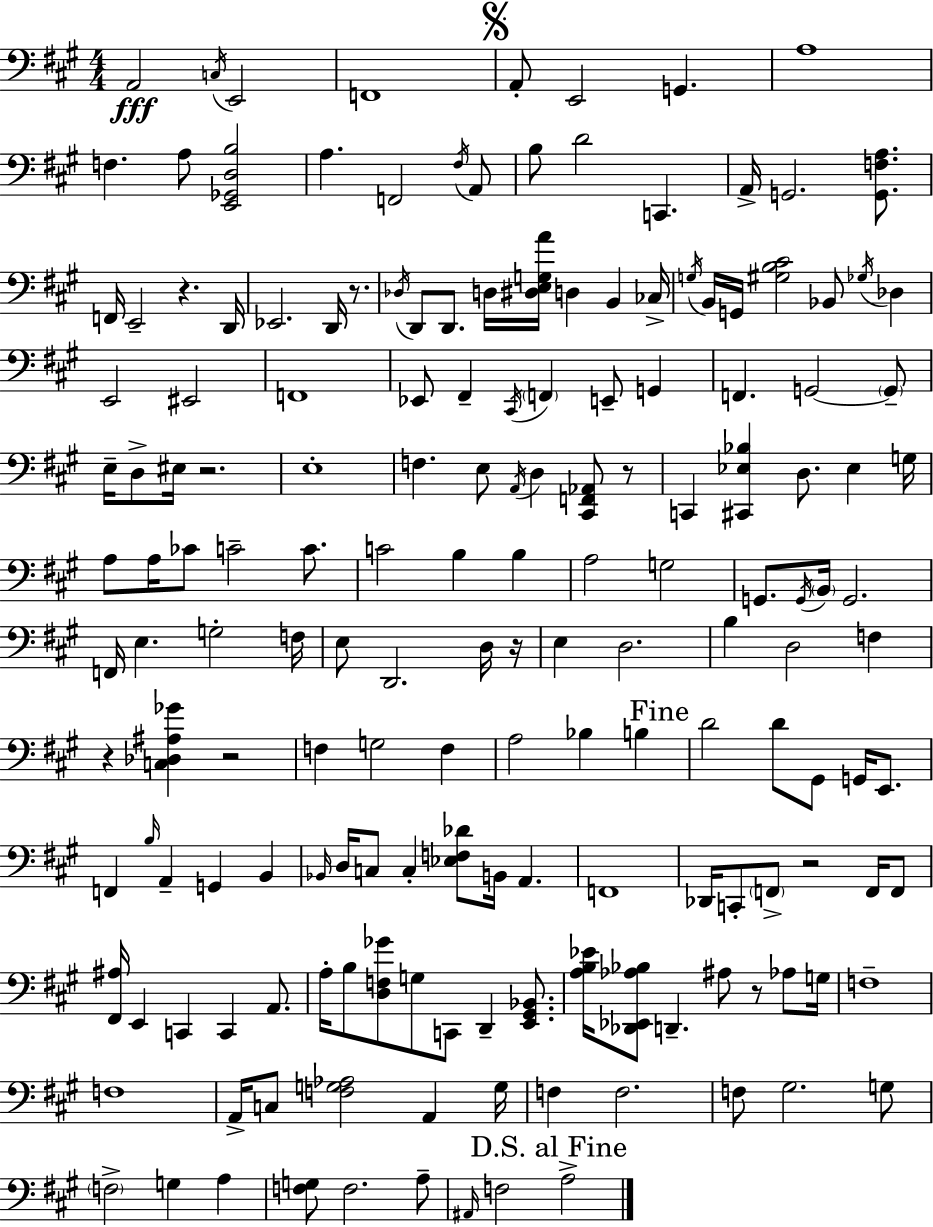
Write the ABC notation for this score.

X:1
T:
M:4/4
L:1/8
K:A clef=bass
!fff!A,,4 {/=C,/2} E,,4 | =F,,8 !segno!| .A,, E,,4 =G,,3 | A,8 |
=F,3 A, [E,,_G,,D,B,]4 | A,3 =F,,4 {/^F,/2} A,, | B, D4 =C,,3 | !accent!A,,/2 =G,,6 [=G,,=F,A,]3/2 |
=F,,/2 !tenuto!E,,4 z3 D,,/2 | _E,,6 D,,/2 z3/2 | {/_D,/2} =D,, =D,,3/2 =D,/2 [^D,E,=G,A]/2 =D,2 B,,2 !accent!_C,/2 | {/=G,/2} B,,/2 =G,,/2 [^G,B,C]4 _B,, {/_G,/2} _D,2 |
E,,4 ^E,,4 | =F,,8 | _E,, !tenuto!F,,2 {/C,,/2} =F,,2 !tenuto!=E,, =G,,2 | =F,,3 =G,,4- !tenuto!=G,, |
!tenuto!E,/2 !accent!D, ^E,/2 z6 | .E,8 | =F,3 E, {/A,,/2} D,2 [C,,=F,,_A,,] z | =C,,2 [^C,,_E,_B,]2 D,3/2 _E,2 =G,/2 |
A, A,/2 _C !tenuto!=C4 =C3/2 | =C4 B,2 B,2 | A,4 =G,4 | =G,,3/2 {/=G,,/2} B,,/2 =G,,6 |
=F,,/2 E,3 .=G,4 =F,/2 | E, D,,6 D,/2 z/2 | E,2 D,6 | B,2 D,4 =F,2 |
z2 [=C,_D,^A,_G]2 z4 | =F,2 =G,4 =F,2 | A,4 _B,2 =B,2 "^Fine"| D4 D G,, =G,,/2 E,,3/2 |
=F,,2 {B,/2} !tenuto!A,,2 =G,,2 B,,2 | {_B,,/2} D,/2 =C, .=C,2 [_E,=F,_D] =B,,/2 A,,3 | =F,,8 | _D,,/2 .=C,, !accent!=F,, z4 =F,,/2 =F,, |
[F,,^A,]/2 E,,2 =C,,2 =C,,2 =A,,3/2 | .A,/2 B, [D,=F,_G] =G, =C,, !tenuto!D,,2 [E,,^G,,_B,,]3/2 | [A,B,_E]/2 [_D,,_E,,_A,_B,] !tenuto!=D,,3 ^A, z _A, =G,/2 | !tenuto!=F,8 |
=F,8 | !accent!A,,/2 =C, [=F,=G,_A,]4 =A,,2 =G,/2 | =F,2 =F,6 | =F, G,6 =G, |
!accent!=F,4 =G,2 A,2 | [=F,=G,] =F,6 !tenuto!A, | {^A,,/2} =F,4 !accent!=A,4 "^D.S. al Fine"|]